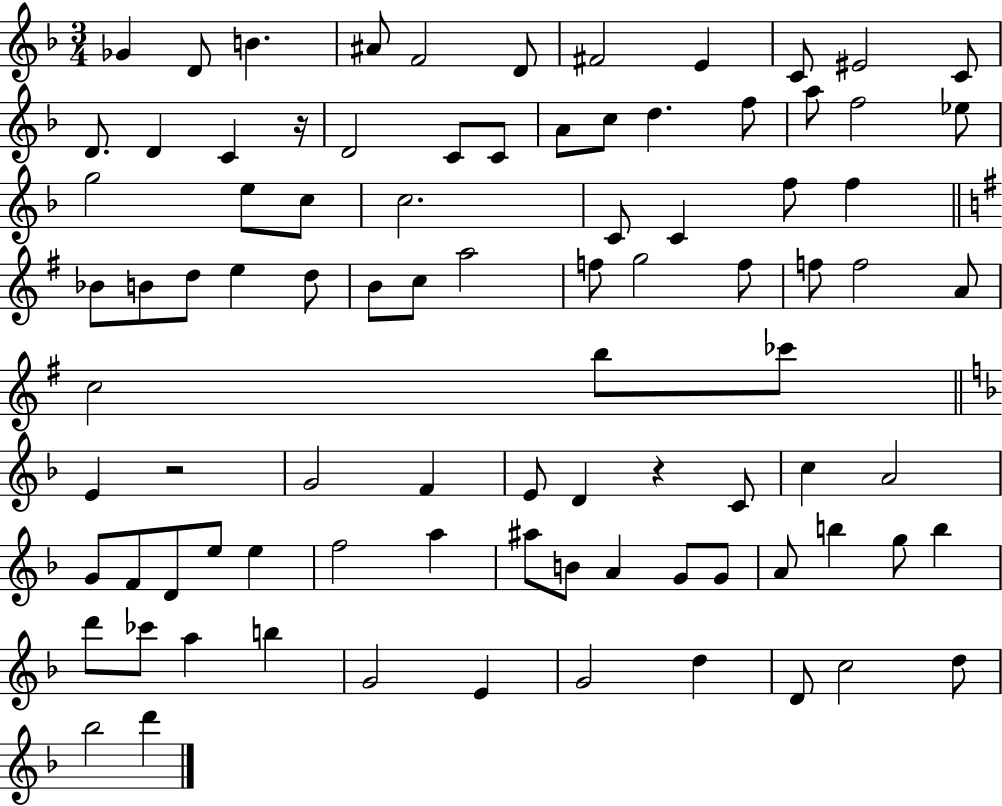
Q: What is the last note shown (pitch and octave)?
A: D6